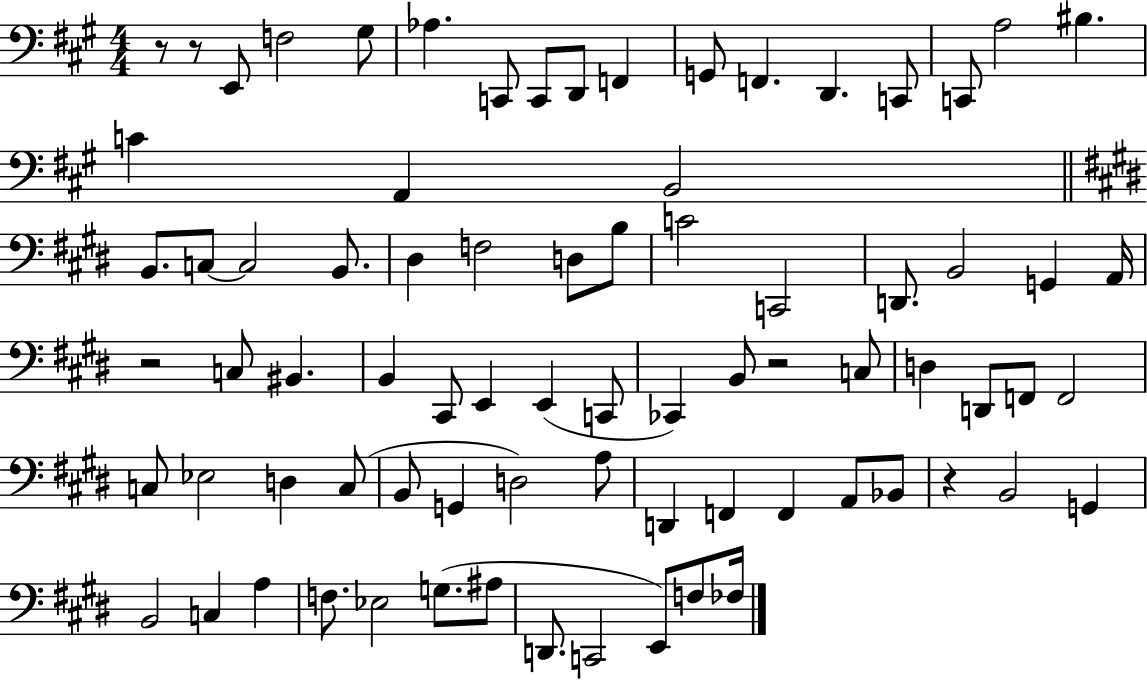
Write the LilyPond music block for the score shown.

{
  \clef bass
  \numericTimeSignature
  \time 4/4
  \key a \major
  r8 r8 e,8 f2 gis8 | aes4. c,8 c,8 d,8 f,4 | g,8 f,4. d,4. c,8 | c,8 a2 bis4. | \break c'4 a,4 b,2 | \bar "||" \break \key e \major b,8. c8~ c2 b,8. | dis4 f2 d8 b8 | c'2 c,2 | d,8. b,2 g,4 a,16 | \break r2 c8 bis,4. | b,4 cis,8 e,4 e,4( c,8 | ces,4) b,8 r2 c8 | d4 d,8 f,8 f,2 | \break c8 ees2 d4 c8( | b,8 g,4 d2) a8 | d,4 f,4 f,4 a,8 bes,8 | r4 b,2 g,4 | \break b,2 c4 a4 | f8. ees2 g8.( ais8 | d,8. c,2 e,8) f8 fes16 | \bar "|."
}